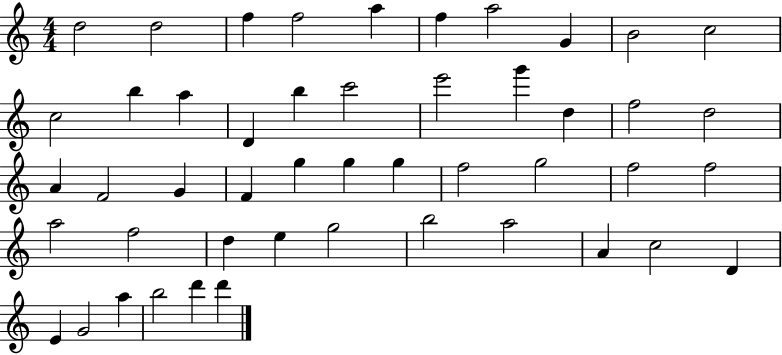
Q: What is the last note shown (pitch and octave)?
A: D6